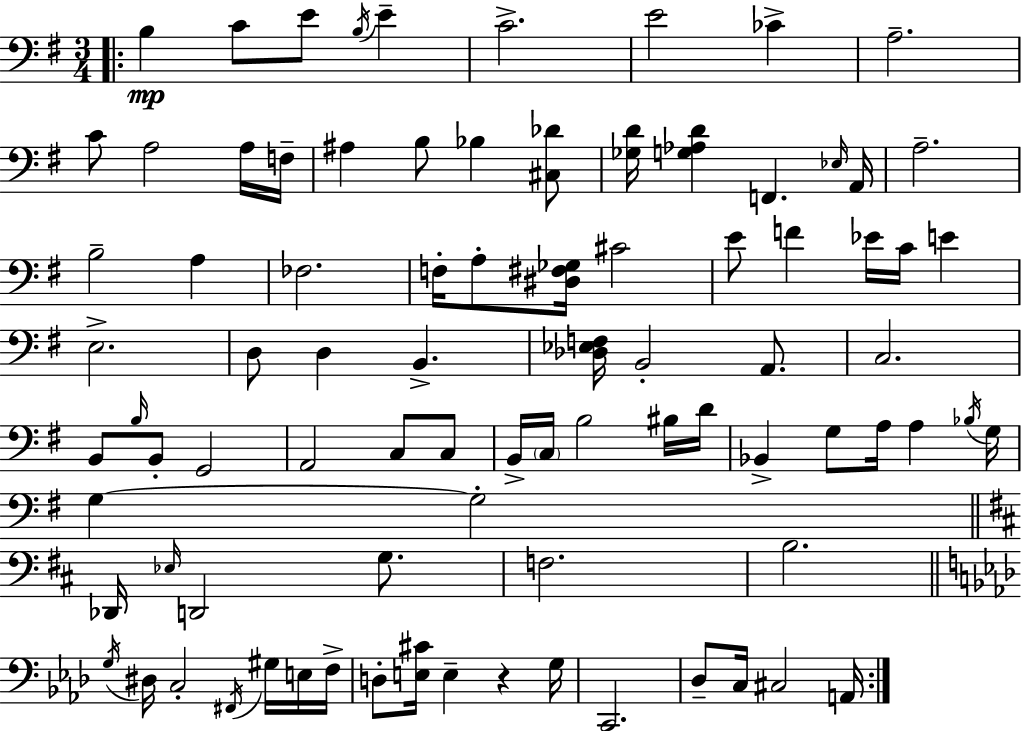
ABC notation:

X:1
T:
M:3/4
L:1/8
K:Em clef=bass
|: !mp!B,2 C E {/B,/2} !tenuto!E2 | !accent!C6 | E4 !accent!_C2 | !tenuto!A,6 |
C A,4 A,/2 !tenuto!=F,/2 | ^A,2 B, _B,2 [^C,_D] | [_G,D]/2 [=G,_A,D]2 =F,,3 {_E,/2} =A,,/2 | !tenuto!A,6 |
!tenuto!B,4 A,2 | _F,6 | .=F,/2 .A, [^D,^F,_G,]/2 ^C4 | E =F2 _E/2 C/2 =E2 |
!accent!E,6 | D, D,2 !accent!B,,3 | [_D,_E,=F,]/2 .B,,4 A,,3/2 | C,6 |
B,, {B,/2} .B,, G,,4 | A,,4 C, C, | !accent!B,,/2 C,/2 B,4 ^B,/2 D/2 | !accent!_B,,2 G, A,/2 A,2 {/_B,/2} G,/2 |
G,2- .G,4 ||
K:Bm clef=bass
_D,,/2 {_E,/2} =D,,4 G,3/2 | =F,6 | B,6 ||
K:Fm clef=bass
{/G,/2} ^D,/2 .C,4 {/^F,,/2} ^G,/2 =E,/2 !accent!=F,/2 | .=D, [=E,^C]/2 !tenuto!=E,2 z2 G,/2 | C,,6 | !tenuto!D, C,/2 ^C,4 =A,,/2 :|